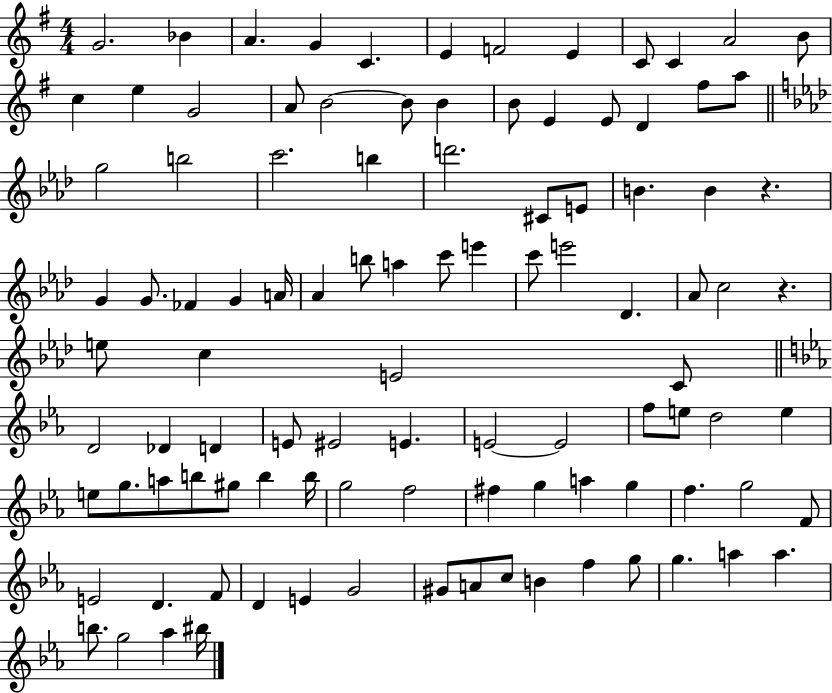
X:1
T:
M:4/4
L:1/8
K:G
G6 _B2 | A3 G2 C3 | E2 =F4 E2 | C C2 A4 B |
c2 e2 G4 | A B4- B B2 | B E2 E D2 f a ||
K:Fm
g4 =b4 | c'6 =b2 | =d'6 ^C =E | =B3 =B2 z3 |
G2 G3/2 _F2 G2 =A/2 | A2 =b =a2 c' =e'2 | c' =e'4 D3 | A c4 z3 |
=e c2 =E4 C ||
K:Cm
D4 _D2 =D2 | =E ^E4 =E3 | =E4- =E4 | f =e d4 =e2 |
=e g3/2 =a =b ^g =b2 =b/2 | g4 f4 | ^f2 g2 =a2 g2 | f3 g4 F |
=E4 D3 F | D2 =E2 G4 | ^G =A c =B2 f2 =g | g3 =a2 =a3 |
=b3/2 g4 a2 ^b/2 |]